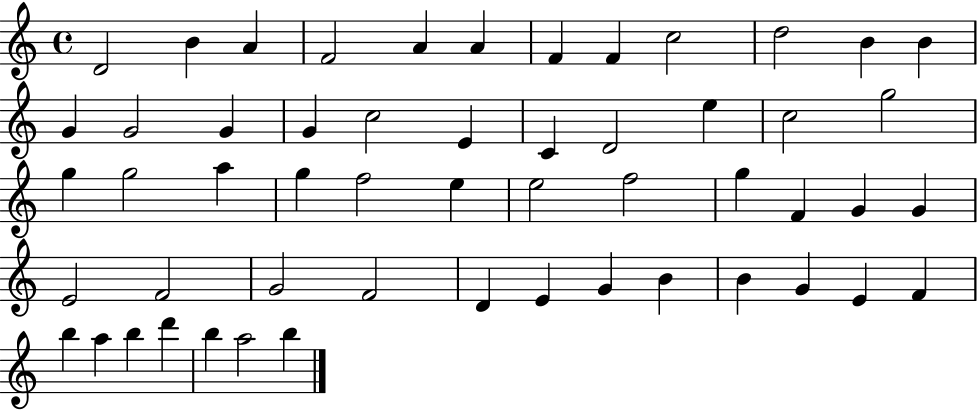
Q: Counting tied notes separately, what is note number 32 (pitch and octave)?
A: G5